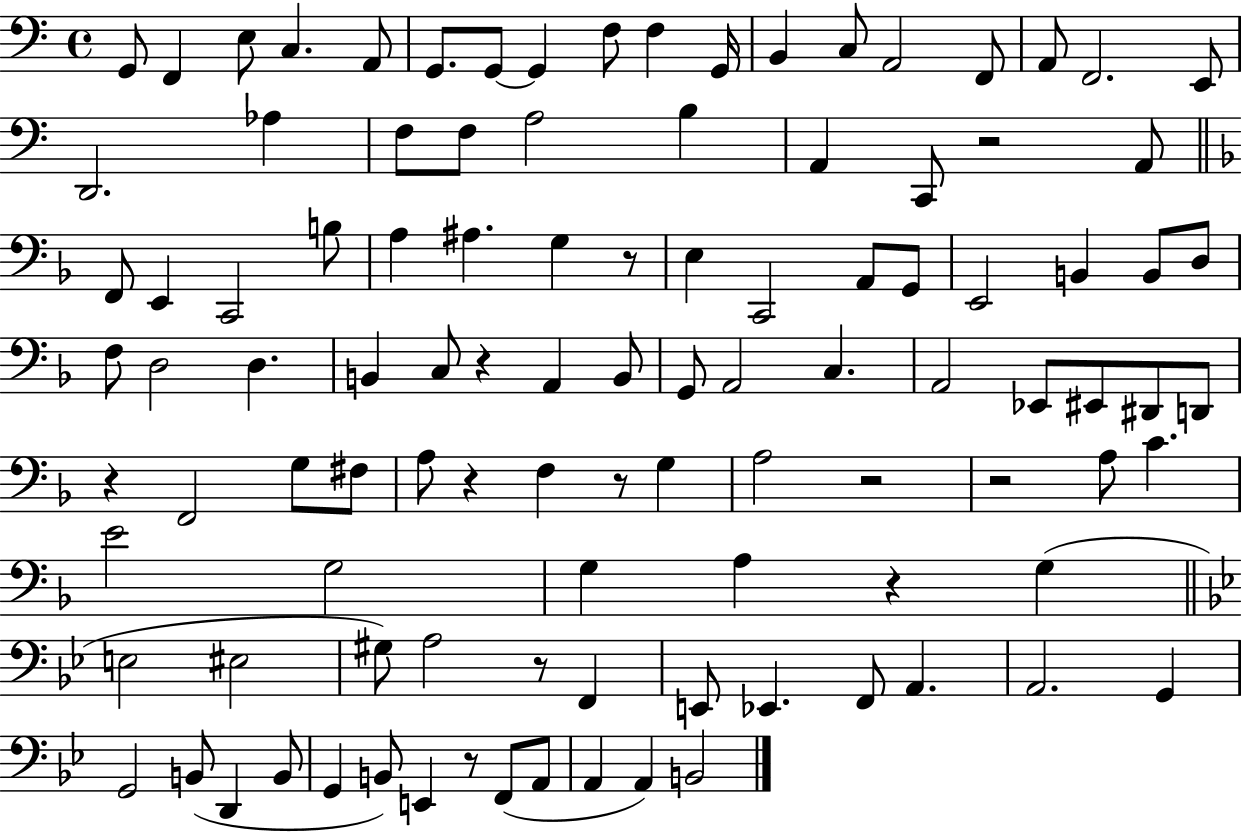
X:1
T:
M:C
L:1/8
K:C clef=bass
G,, F,,2 E, C,3 A,, | G,,3/2 G,,- G,,2 F, F,2 G,,/2 | B,,2 C, A,,4 F,, | A,, F,,6 E,, |
D,,6 _A,2 | F, F, A,4 B,2 | A,,2 C,, z4 A,, ||
K:Dm clef=bass
F,, E,,2 C,,4 =B, | A,2 ^A,3 G,2 z | E,2 C,,4 A,, G,, | E,,4 =B,,2 =B,, D, |
F, D,4 D,3 | =B,,2 C, z2 A,,2 =B,, | G,, A,,4 C,3 | A,,4 _E,, ^E,, ^D,, =D,, |
z2 F,,4 G, ^F, | A, z2 F,2 z G,2 | A,4 z4 | z4 A, C3 |
E4 G,4 | G,2 A,2 z2 (G,2 ||
K:Bb clef=bass
=E,4 ^E,4 | ^G,) A,4 z F,,2 | =E,, _E,,3 F,, A,,3 | A,,6 G,,2 |
G,,4 (=B,, D,,2 =B,, | G,,2 =B,,) =E,,2 z (F,, A,, | A,,2 A,,2) =B,,4 |]